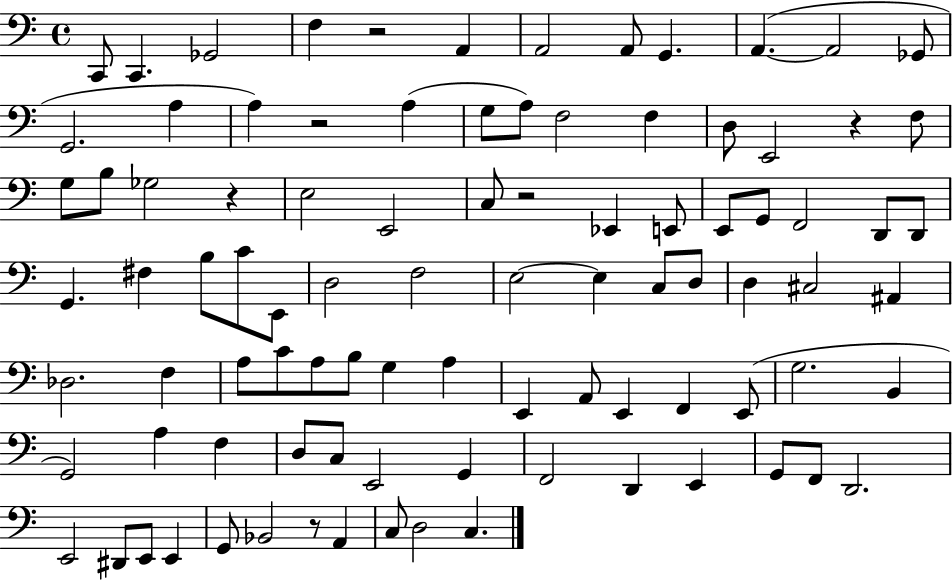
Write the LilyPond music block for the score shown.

{
  \clef bass
  \time 4/4
  \defaultTimeSignature
  \key c \major
  c,8 c,4. ges,2 | f4 r2 a,4 | a,2 a,8 g,4. | a,4.~( a,2 ges,8 | \break g,2. a4 | a4) r2 a4( | g8 a8) f2 f4 | d8 e,2 r4 f8 | \break g8 b8 ges2 r4 | e2 e,2 | c8 r2 ees,4 e,8 | e,8 g,8 f,2 d,8 d,8 | \break g,4. fis4 b8 c'8 e,8 | d2 f2 | e2~ e4 c8 d8 | d4 cis2 ais,4 | \break des2. f4 | a8 c'8 a8 b8 g4 a4 | e,4 a,8 e,4 f,4 e,8( | g2. b,4 | \break g,2) a4 f4 | d8 c8 e,2 g,4 | f,2 d,4 e,4 | g,8 f,8 d,2. | \break e,2 dis,8 e,8 e,4 | g,8 bes,2 r8 a,4 | c8 d2 c4. | \bar "|."
}